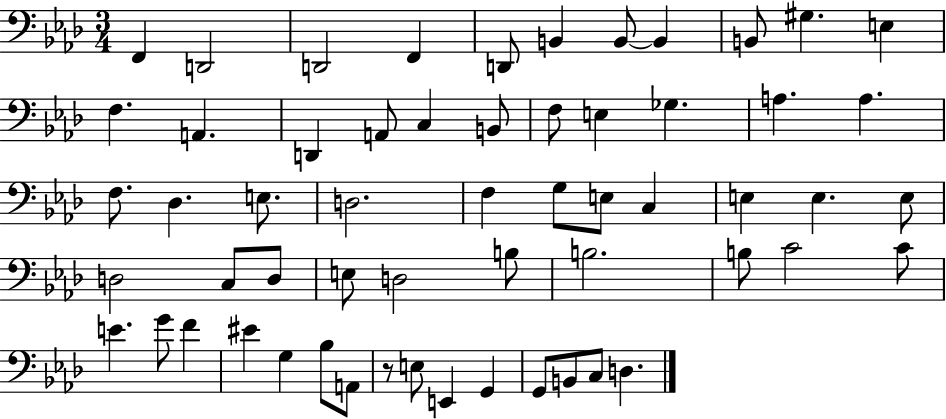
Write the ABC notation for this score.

X:1
T:
M:3/4
L:1/8
K:Ab clef=bass
F,,2 =D,,4 | =D,,4 F,,2 | =D,, =B,,2 =B,,- =B,,2 | =B,, ^G,3 =E,2 |
F,3 =A,,3 | =D,,2 =A,, C,2 =B,, | F, =E,2 _G,3 | =A,3 =A,3 |
F,3/2 D,3 =E,3/2 | =D,6 | F,2 G, =E, C,2 | =E,2 =E,3 =E, |
=D,4 C, =D, | =E, =D,4 =B, | =B,6 | =B, C4 C |
=E3 G F2 | ^E2 G,2 B, =A,, | z =E, =E,,2 G,,2 | G,, =B,, C, =D,3 |]